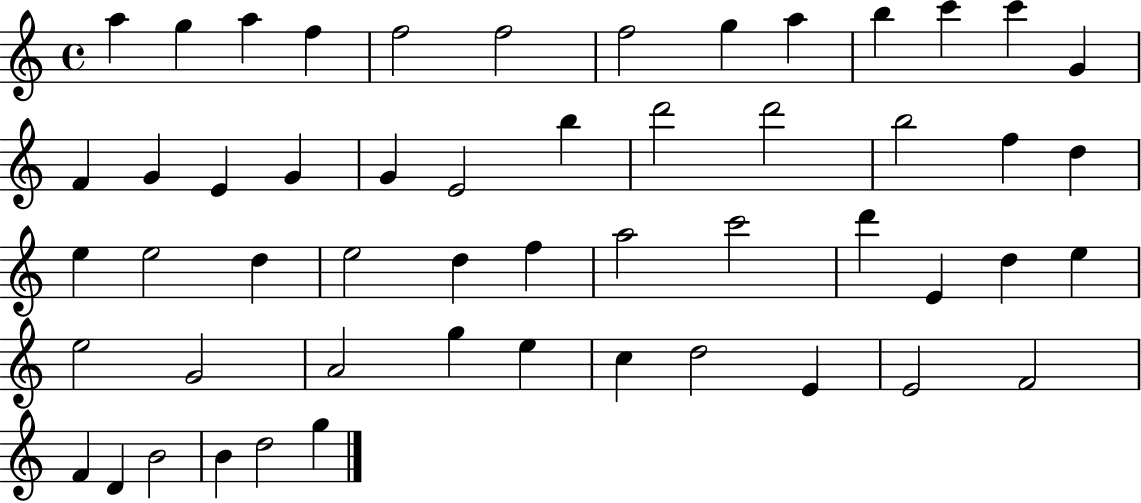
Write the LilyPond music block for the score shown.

{
  \clef treble
  \time 4/4
  \defaultTimeSignature
  \key c \major
  a''4 g''4 a''4 f''4 | f''2 f''2 | f''2 g''4 a''4 | b''4 c'''4 c'''4 g'4 | \break f'4 g'4 e'4 g'4 | g'4 e'2 b''4 | d'''2 d'''2 | b''2 f''4 d''4 | \break e''4 e''2 d''4 | e''2 d''4 f''4 | a''2 c'''2 | d'''4 e'4 d''4 e''4 | \break e''2 g'2 | a'2 g''4 e''4 | c''4 d''2 e'4 | e'2 f'2 | \break f'4 d'4 b'2 | b'4 d''2 g''4 | \bar "|."
}